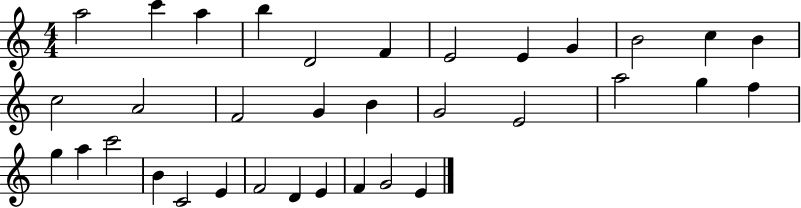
X:1
T:
M:4/4
L:1/8
K:C
a4 c'2 a2 | b2 D4 F2 | E4 E2 G2 | B4 c2 B2 |
c4 A4 | F4 G2 B2 | G4 E4 | a4 g2 f2 |
g2 a2 c'4 | B2 C4 E2 | F4 D2 E2 | F2 G4 E2 |]